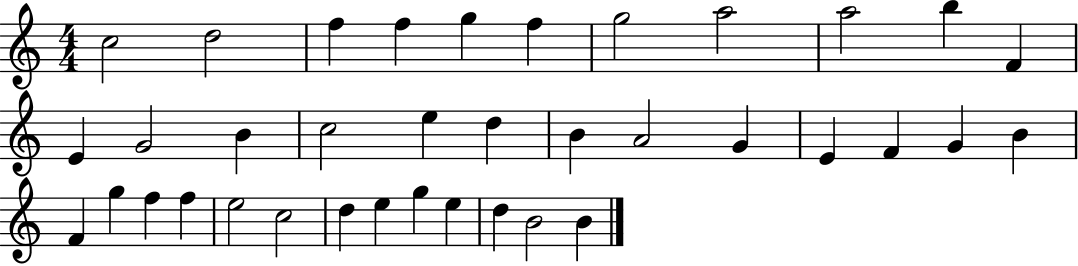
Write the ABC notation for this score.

X:1
T:
M:4/4
L:1/8
K:C
c4 d4 | f2 f2 g2 f2 | g4 a4 | a4 b2 F2 |
E2 G4 B2 | c4 e2 d2 | B2 A4 G2 | E2 F2 G2 B2 |
F2 g2 f2 f2 | e4 c4 | d2 e2 g2 e2 | d2 B4 B2 |]